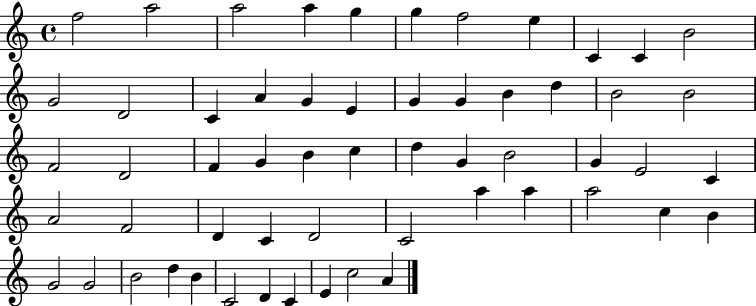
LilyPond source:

{
  \clef treble
  \time 4/4
  \defaultTimeSignature
  \key c \major
  f''2 a''2 | a''2 a''4 g''4 | g''4 f''2 e''4 | c'4 c'4 b'2 | \break g'2 d'2 | c'4 a'4 g'4 e'4 | g'4 g'4 b'4 d''4 | b'2 b'2 | \break f'2 d'2 | f'4 g'4 b'4 c''4 | d''4 g'4 b'2 | g'4 e'2 c'4 | \break a'2 f'2 | d'4 c'4 d'2 | c'2 a''4 a''4 | a''2 c''4 b'4 | \break g'2 g'2 | b'2 d''4 b'4 | c'2 d'4 c'4 | e'4 c''2 a'4 | \break \bar "|."
}